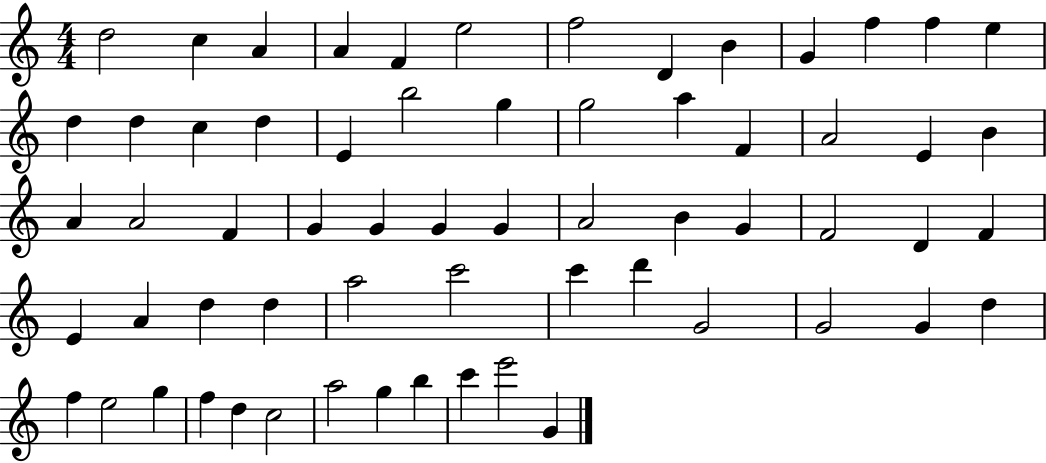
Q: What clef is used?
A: treble